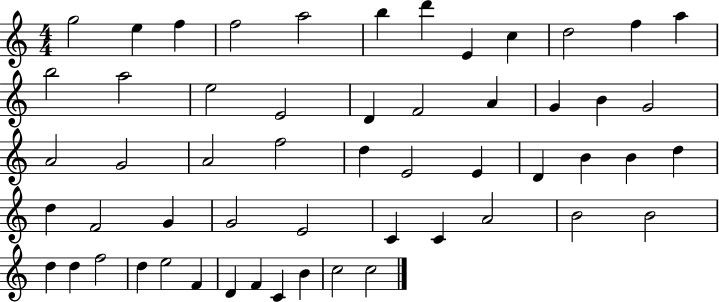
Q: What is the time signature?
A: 4/4